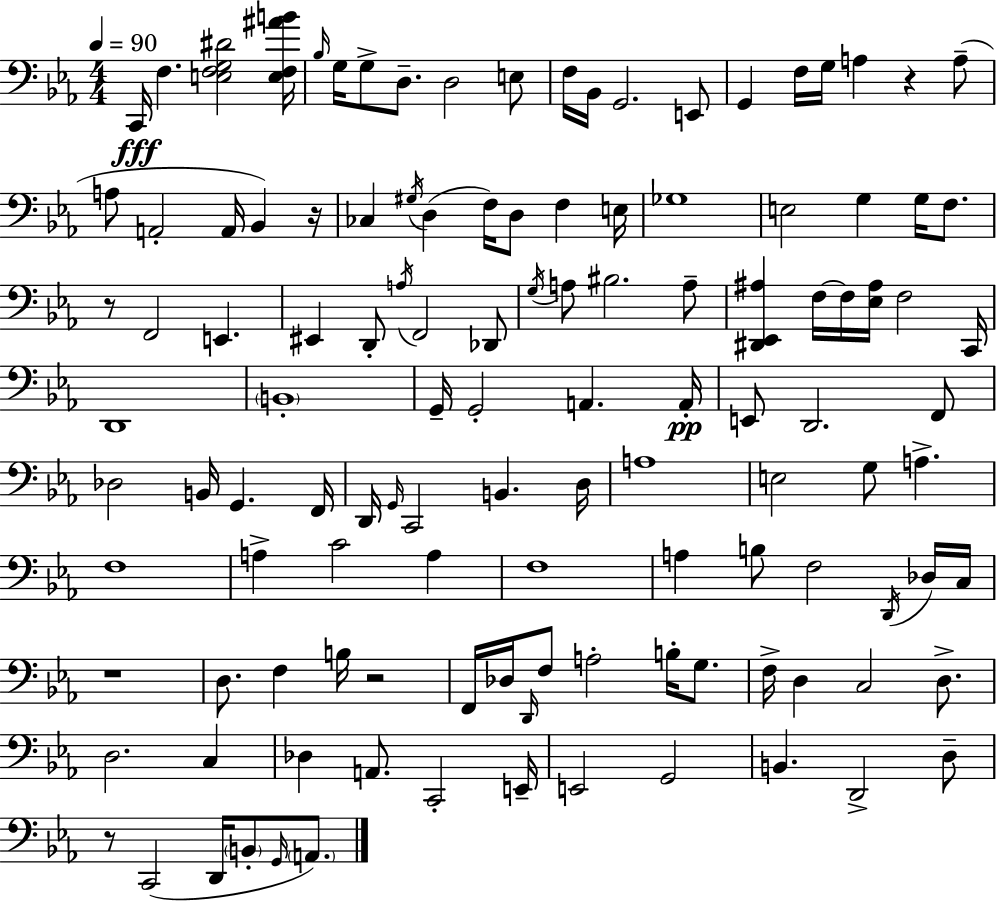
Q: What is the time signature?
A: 4/4